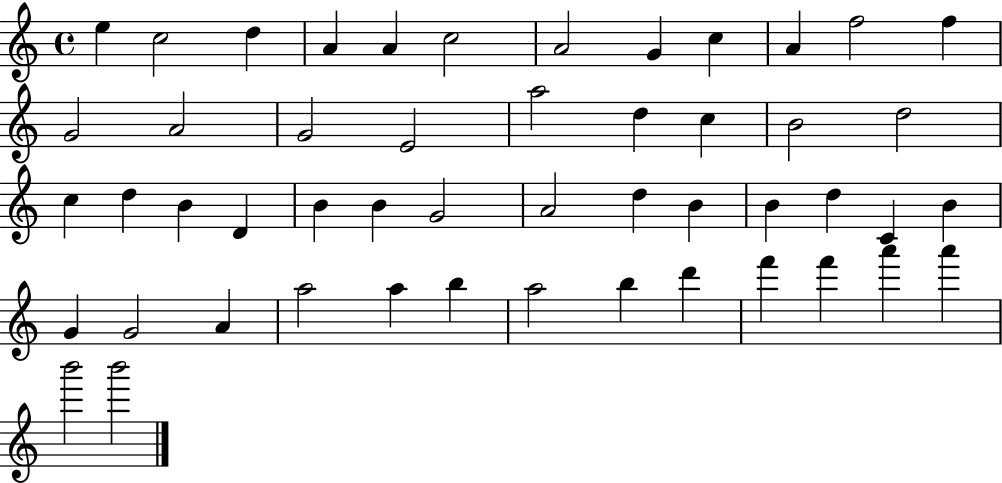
E5/q C5/h D5/q A4/q A4/q C5/h A4/h G4/q C5/q A4/q F5/h F5/q G4/h A4/h G4/h E4/h A5/h D5/q C5/q B4/h D5/h C5/q D5/q B4/q D4/q B4/q B4/q G4/h A4/h D5/q B4/q B4/q D5/q C4/q B4/q G4/q G4/h A4/q A5/h A5/q B5/q A5/h B5/q D6/q F6/q F6/q A6/q A6/q B6/h B6/h